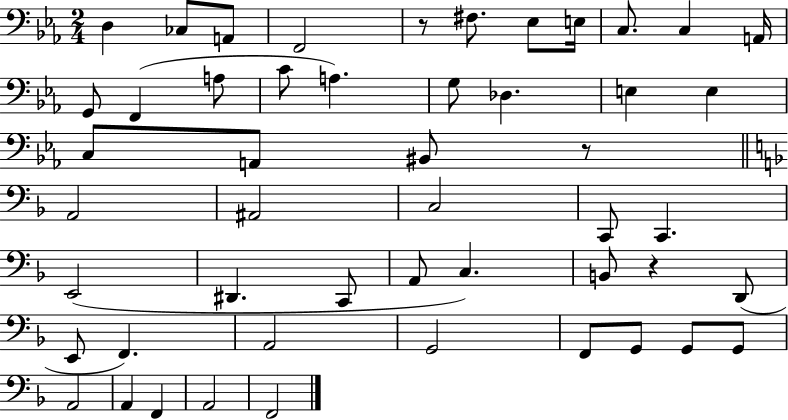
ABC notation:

X:1
T:
M:2/4
L:1/8
K:Eb clef=bass
D,2 _C, =A,, | F,,4 | z ^F,3/2 E, =E,/2 | C,3/2 C,2 =A,,/2 |
G,, (F,,2 =A, | C =A,3) | G, _D,3 | =E,2 =E,2 |
C, =A,, ^B,, z ||
K:F clef=bass
A,,4 | ^A,,4 | C,4 | C,, C,,3 |
(E,,4 | ^D,,3 C,, | A,, C,3) | =B,, z2 (D,, |
E,, F,,3) | A,,4 | G,,4 | F,, G,, G,, G,, |
A,,4 | A,,2 F,,2 | A,,4 | F,,4 |]